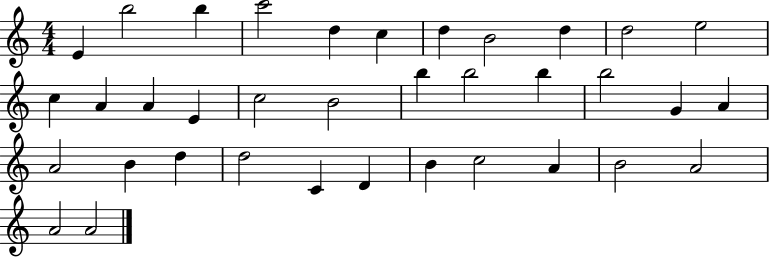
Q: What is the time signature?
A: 4/4